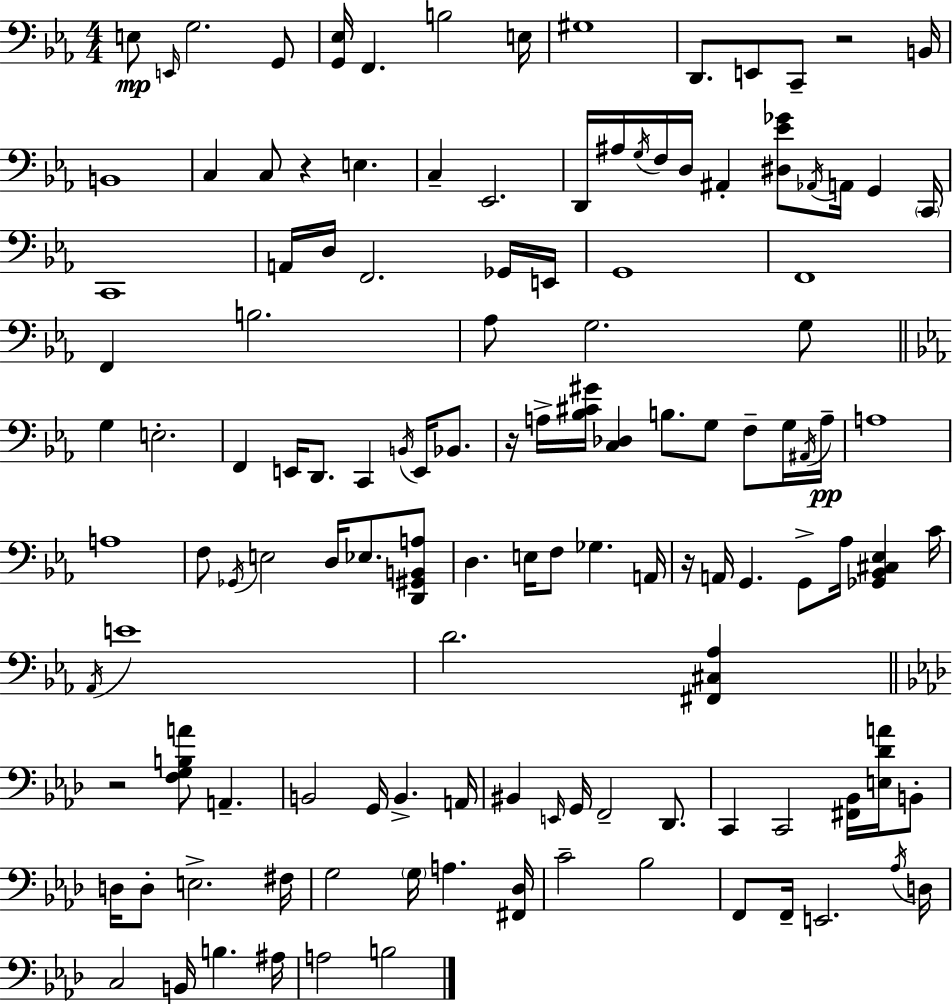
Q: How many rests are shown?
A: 5